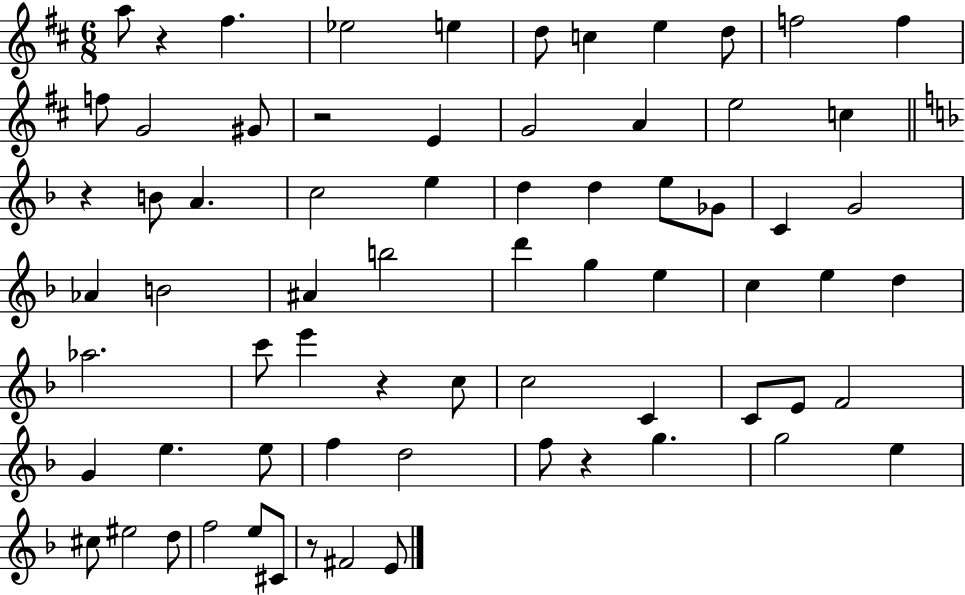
A5/e R/q F#5/q. Eb5/h E5/q D5/e C5/q E5/q D5/e F5/h F5/q F5/e G4/h G#4/e R/h E4/q G4/h A4/q E5/h C5/q R/q B4/e A4/q. C5/h E5/q D5/q D5/q E5/e Gb4/e C4/q G4/h Ab4/q B4/h A#4/q B5/h D6/q G5/q E5/q C5/q E5/q D5/q Ab5/h. C6/e E6/q R/q C5/e C5/h C4/q C4/e E4/e F4/h G4/q E5/q. E5/e F5/q D5/h F5/e R/q G5/q. G5/h E5/q C#5/e E#5/h D5/e F5/h E5/e C#4/e R/e F#4/h E4/e